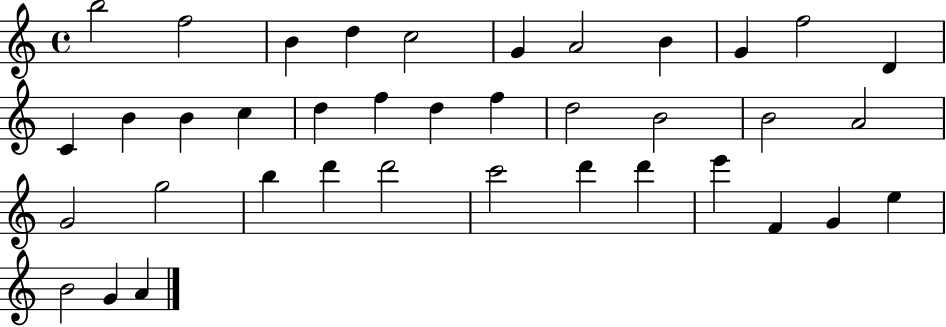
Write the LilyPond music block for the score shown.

{
  \clef treble
  \time 4/4
  \defaultTimeSignature
  \key c \major
  b''2 f''2 | b'4 d''4 c''2 | g'4 a'2 b'4 | g'4 f''2 d'4 | \break c'4 b'4 b'4 c''4 | d''4 f''4 d''4 f''4 | d''2 b'2 | b'2 a'2 | \break g'2 g''2 | b''4 d'''4 d'''2 | c'''2 d'''4 d'''4 | e'''4 f'4 g'4 e''4 | \break b'2 g'4 a'4 | \bar "|."
}